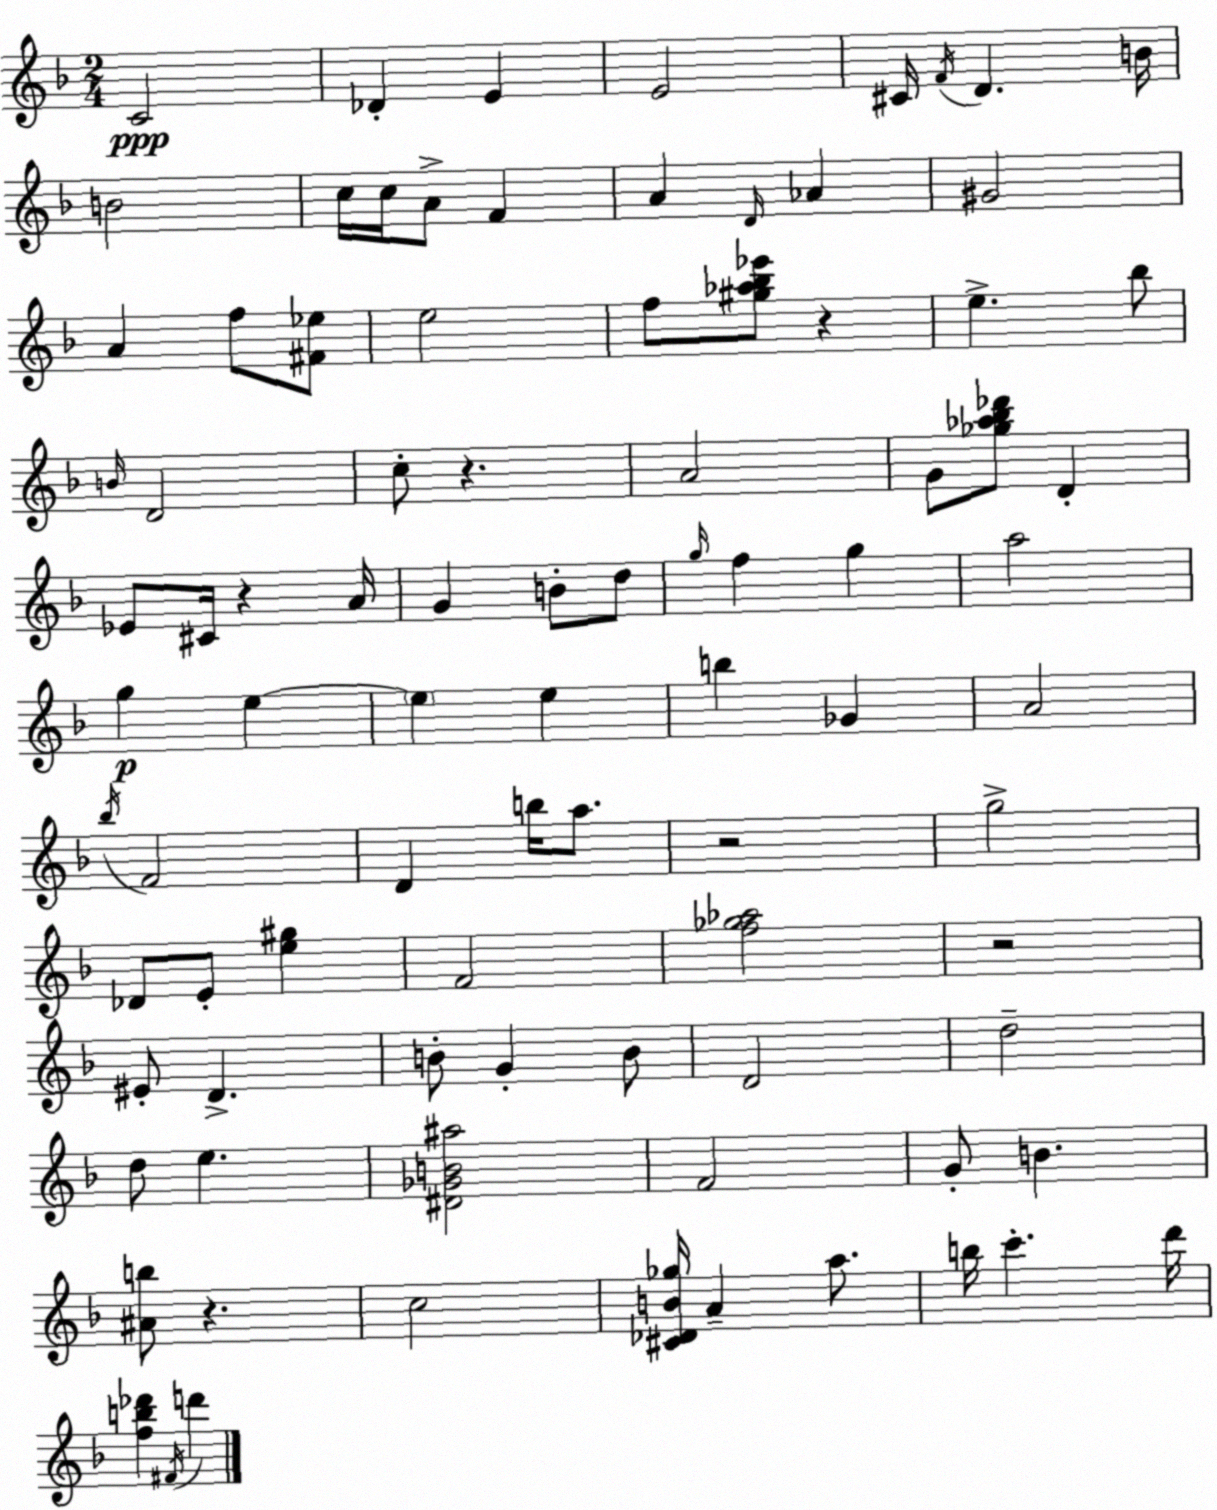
X:1
T:
M:2/4
L:1/8
K:F
!ppp!C4 | ._D2 E2 | E4 | ^C/2 {/F/2} D3 =B/2 |
=B4 | c/2 c/2 !accent!A F2 | A2 {D/2} _A2 | ^G4 |
A2 f [^F_e] | e4 | f [^g_ab_e'] z2 | !accent!e3 b |
{=B/2} D4 | .c z3 | A4 | G [_g_ab_d'] .=D2 |
_E ^C/2 z2 A/2 | G2 .=B d | {g/2} f2 g2 | a4 |
!p!g2 e2- | e2 e2 | =b2 _G2 | A4 |
{/b/2} F4 | D2 =b/2 a3/2 | z4 | !accent!g4 |
_D .E [e^g]2 | F4 | [f_g_a]4 | z4 |
.^E !accent!D3 | .=B .G2 =B | D4 | !tenuto!d4 |
d e3 | [^D_G=B^a]4 | F4 | .G =B3 |
[^A=b] z3 | c4 | [^C_D=B_g]/2 !tenuto!A2 a3/2 | =b/2 .c'3 d'/2 |
[f=b_d']2 {/^F/2} =d'2 |]